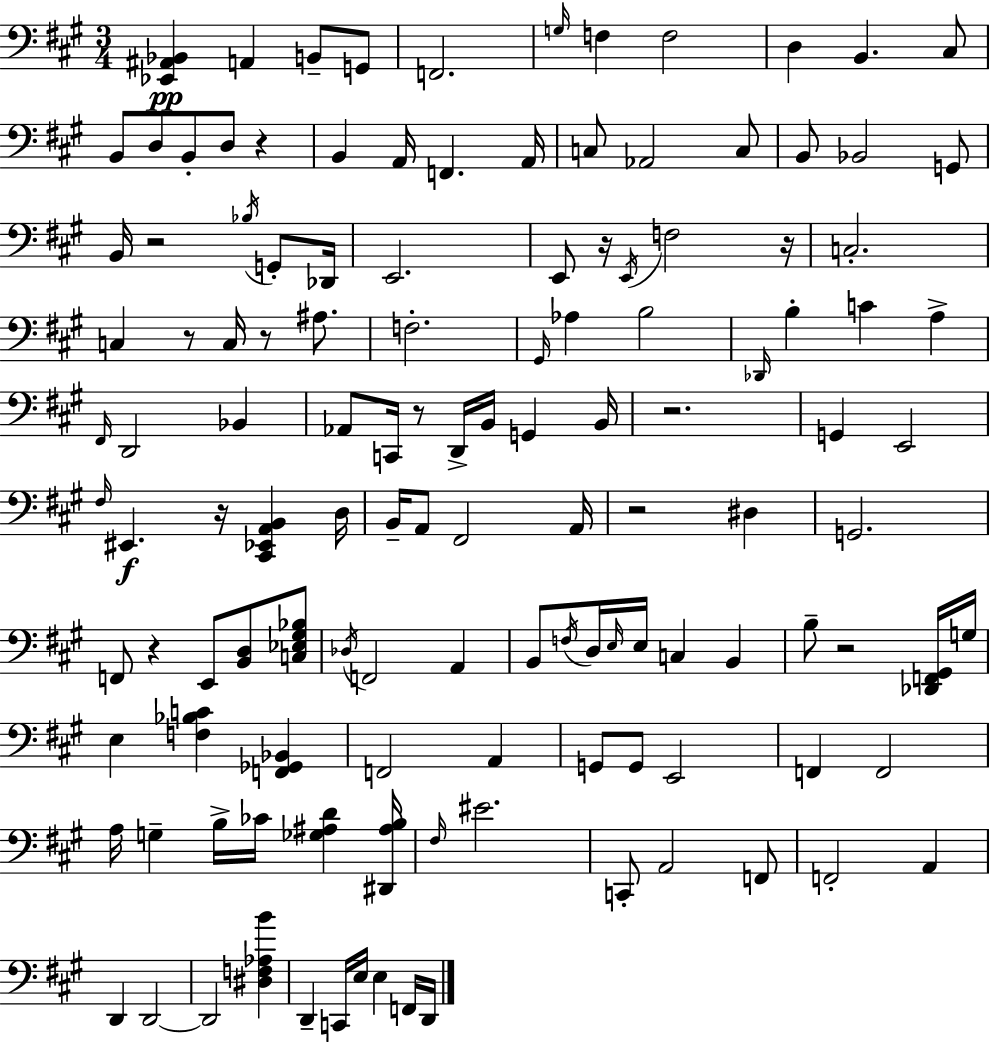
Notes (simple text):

[Eb2,A#2,Bb2]/q A2/q B2/e G2/e F2/h. {G3/s} F3/q F3/h D3/q B2/q. C#3/e B2/e D3/e B2/e D3/e R/q B2/q A2/s F2/q. A2/s C3/e Ab2/h C3/e B2/e Bb2/h G2/e B2/s R/h {Bb3/s} G2/e Db2/s E2/h. E2/e R/s {E2/s} F3/h R/s C3/h. C3/q R/e C3/s R/e A#3/e. F3/h. {G#2/s} Ab3/q B3/h {Db2/s} B3/q C4/q A3/q {F#2/s} D2/h Bb2/q Ab2/e C2/s R/e D2/s B2/s G2/q B2/s R/h. G2/q E2/h {F#3/s} E#2/q. R/s [C#2,Eb2,A2,B2]/q D3/s B2/s A2/e F#2/h A2/s R/h D#3/q G2/h. F2/e R/q E2/e [B2,D3]/e [C3,Eb3,G#3,Bb3]/e {Db3/s} F2/h A2/q B2/e {F3/s} D3/s {E3/s} E3/s C3/q B2/q B3/e R/h [Db2,F2,G#2]/s G3/s E3/q [F3,Bb3,C4]/q [F2,Gb2,Bb2]/q F2/h A2/q G2/e G2/e E2/h F2/q F2/h A3/s G3/q B3/s Cb4/s [Gb3,A#3,D4]/q [D#2,A#3,B3]/s {F#3/s} E#4/h. C2/e A2/h F2/e F2/h A2/q D2/q D2/h D2/h [D#3,F3,Ab3,B4]/q D2/q C2/s E3/s E3/q F2/s D2/s